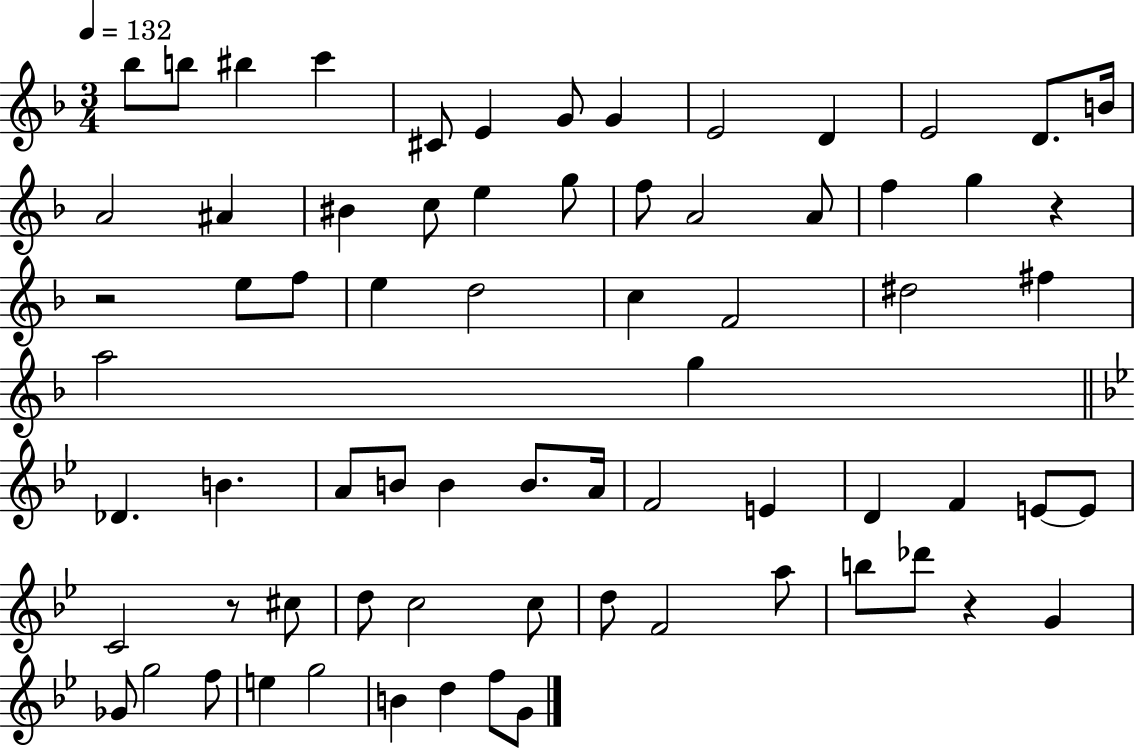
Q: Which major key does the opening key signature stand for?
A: F major